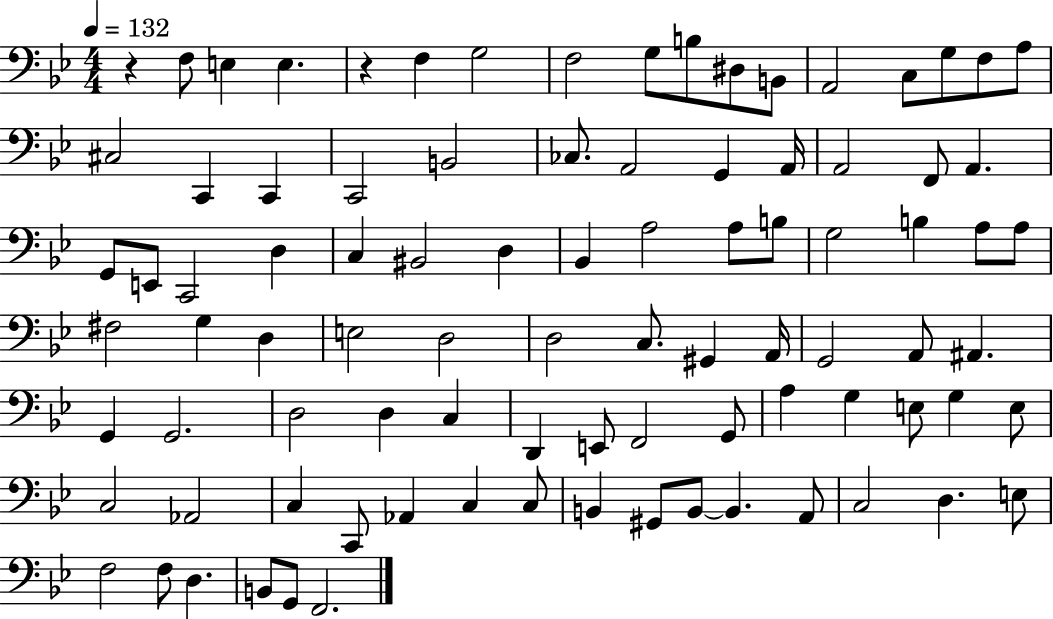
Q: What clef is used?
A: bass